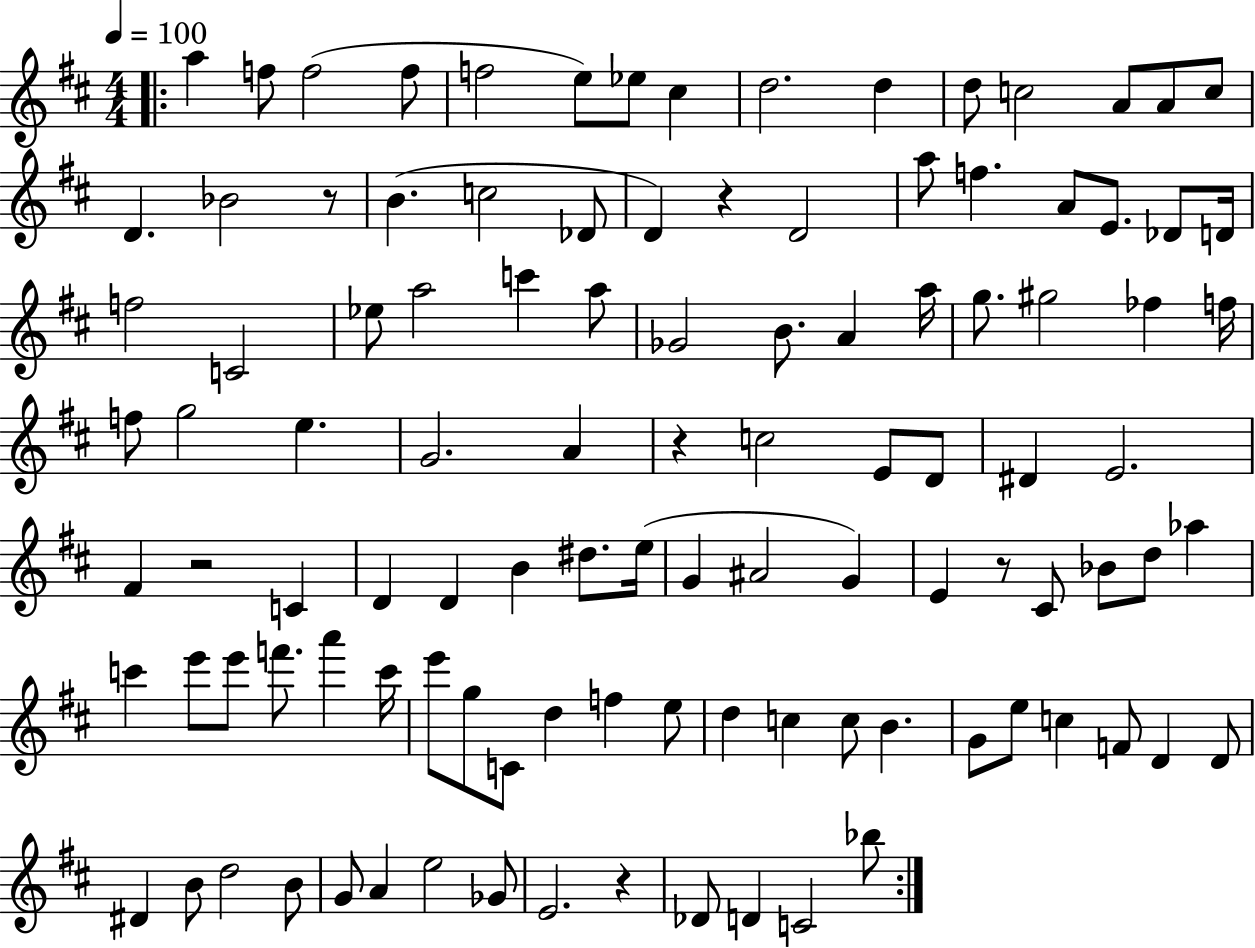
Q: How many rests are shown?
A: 6